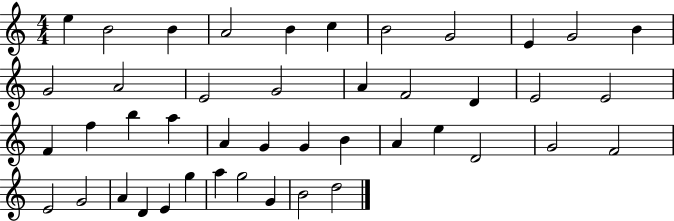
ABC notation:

X:1
T:
M:4/4
L:1/8
K:C
e2 B4 B2 | A4 B2 c2 | B4 G4 | E2 G4 B2 |
G4 A4 | E4 G4 | A2 F4 D2 | E4 E4 |
F2 f2 b2 a2 | A2 G2 G2 B2 | A2 e2 D4 | G4 F4 |
E4 G4 | A2 D2 E2 g2 | a2 g4 G2 | B4 d4 |]